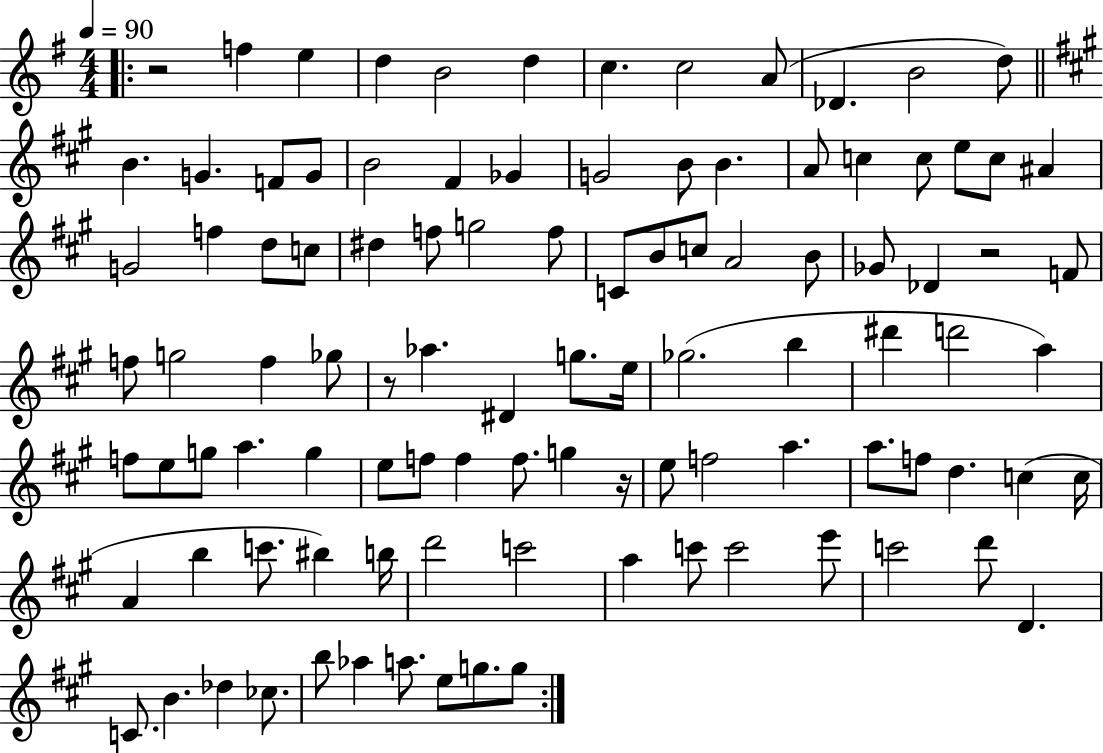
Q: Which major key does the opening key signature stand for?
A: G major